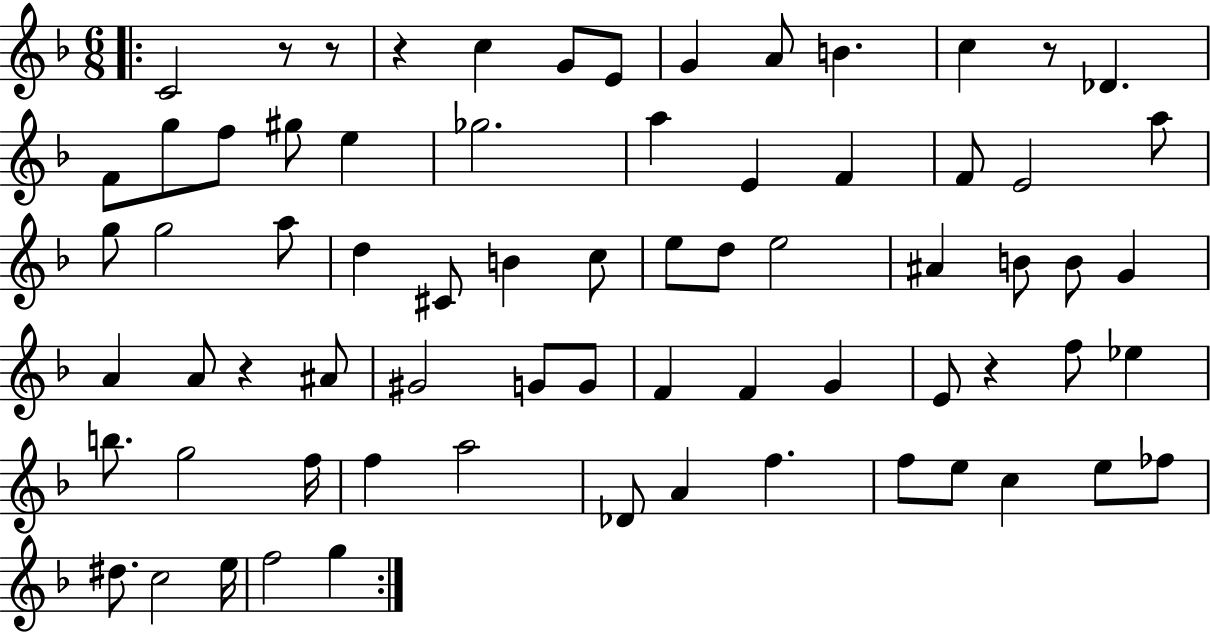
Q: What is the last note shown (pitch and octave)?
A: G5